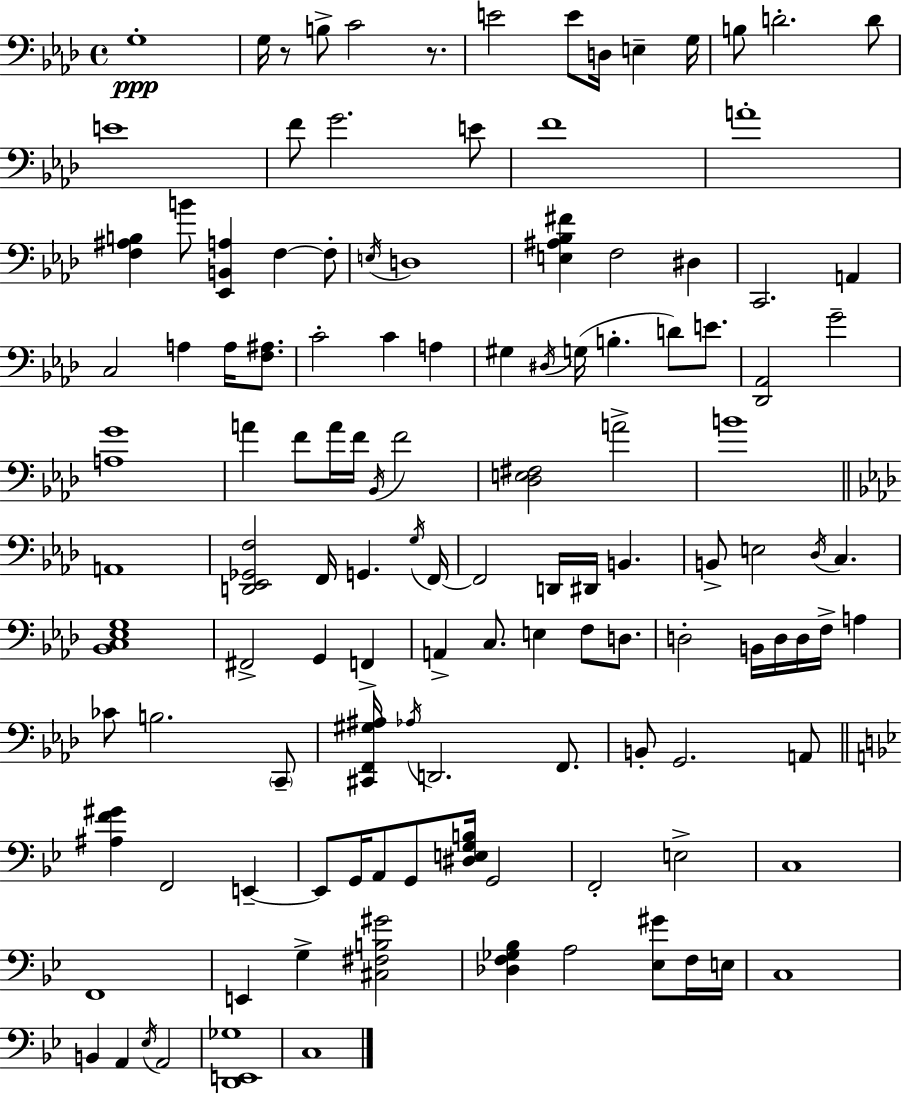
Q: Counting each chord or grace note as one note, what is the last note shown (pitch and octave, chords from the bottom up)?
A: C3